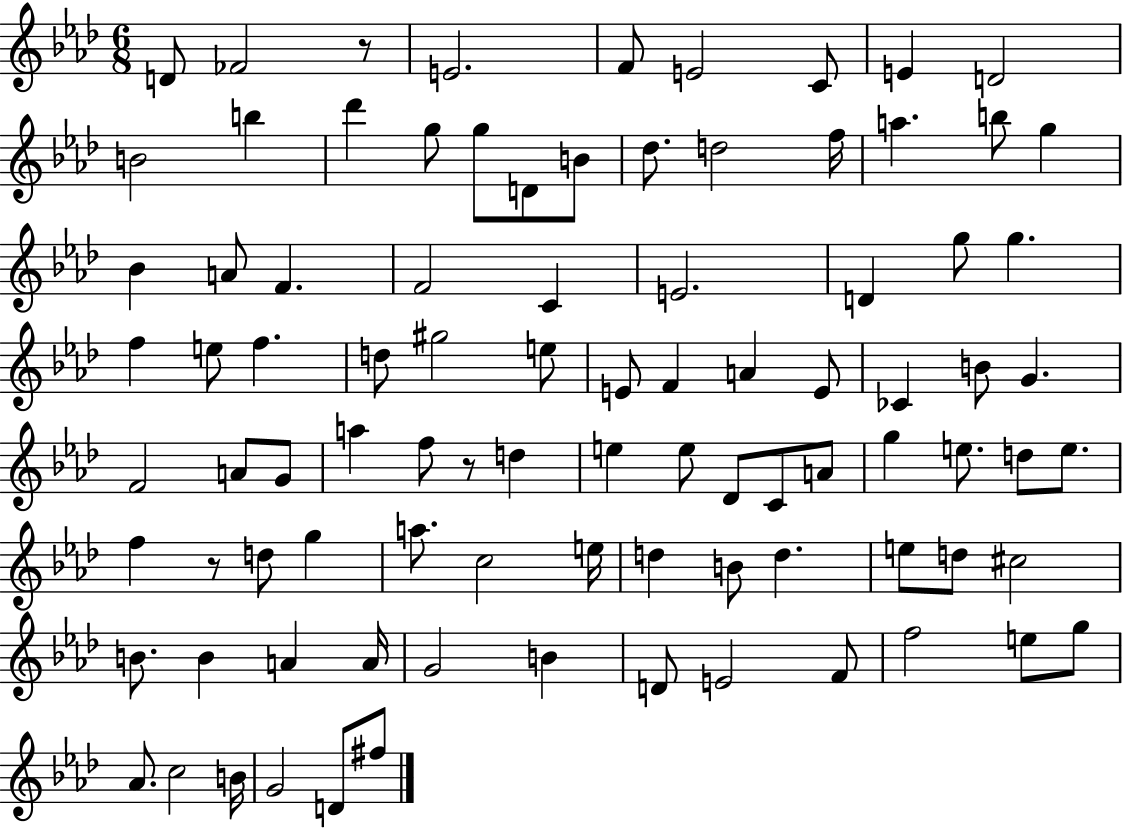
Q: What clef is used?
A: treble